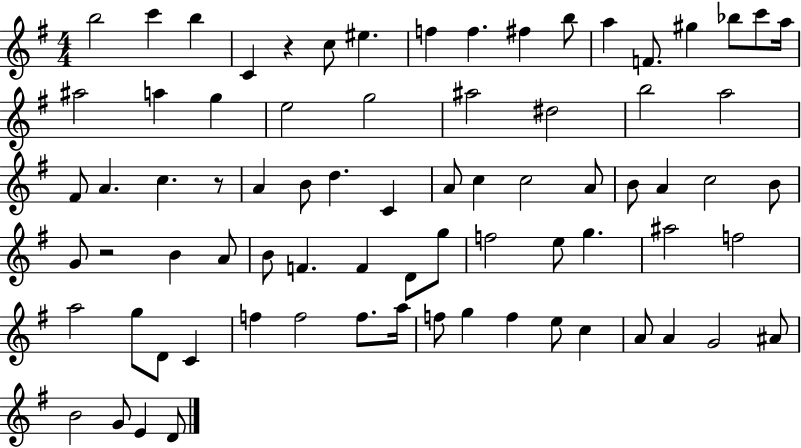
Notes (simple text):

B5/h C6/q B5/q C4/q R/q C5/e E#5/q. F5/q F5/q. F#5/q B5/e A5/q F4/e. G#5/q Bb5/e C6/e A5/s A#5/h A5/q G5/q E5/h G5/h A#5/h D#5/h B5/h A5/h F#4/e A4/q. C5/q. R/e A4/q B4/e D5/q. C4/q A4/e C5/q C5/h A4/e B4/e A4/q C5/h B4/e G4/e R/h B4/q A4/e B4/e F4/q. F4/q D4/e G5/e F5/h E5/e G5/q. A#5/h F5/h A5/h G5/e D4/e C4/q F5/q F5/h F5/e. A5/s F5/e G5/q F5/q E5/e C5/q A4/e A4/q G4/h A#4/e B4/h G4/e E4/q D4/e